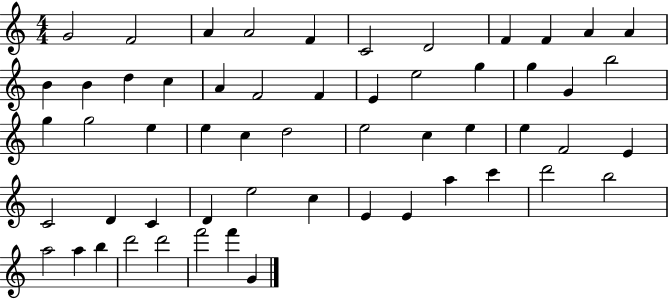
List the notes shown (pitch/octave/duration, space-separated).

G4/h F4/h A4/q A4/h F4/q C4/h D4/h F4/q F4/q A4/q A4/q B4/q B4/q D5/q C5/q A4/q F4/h F4/q E4/q E5/h G5/q G5/q G4/q B5/h G5/q G5/h E5/q E5/q C5/q D5/h E5/h C5/q E5/q E5/q F4/h E4/q C4/h D4/q C4/q D4/q E5/h C5/q E4/q E4/q A5/q C6/q D6/h B5/h A5/h A5/q B5/q D6/h D6/h F6/h F6/q G4/q